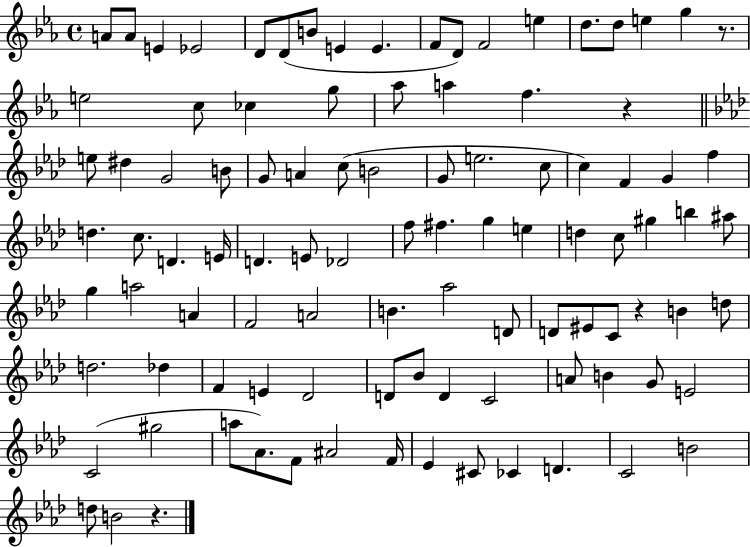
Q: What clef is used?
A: treble